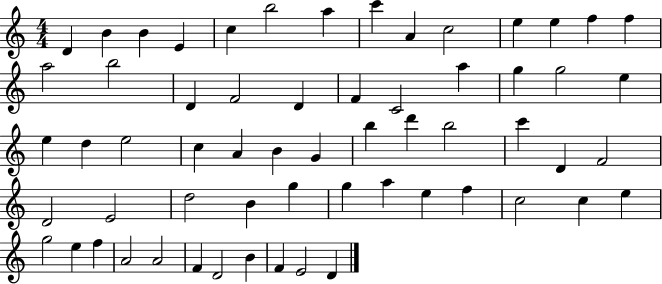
D4/q B4/q B4/q E4/q C5/q B5/h A5/q C6/q A4/q C5/h E5/q E5/q F5/q F5/q A5/h B5/h D4/q F4/h D4/q F4/q C4/h A5/q G5/q G5/h E5/q E5/q D5/q E5/h C5/q A4/q B4/q G4/q B5/q D6/q B5/h C6/q D4/q F4/h D4/h E4/h D5/h B4/q G5/q G5/q A5/q E5/q F5/q C5/h C5/q E5/q G5/h E5/q F5/q A4/h A4/h F4/q D4/h B4/q F4/q E4/h D4/q